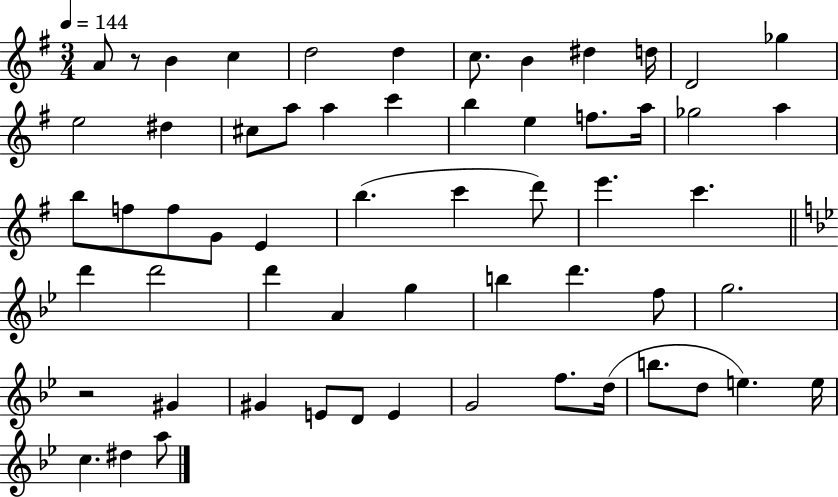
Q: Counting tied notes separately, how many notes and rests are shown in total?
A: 59